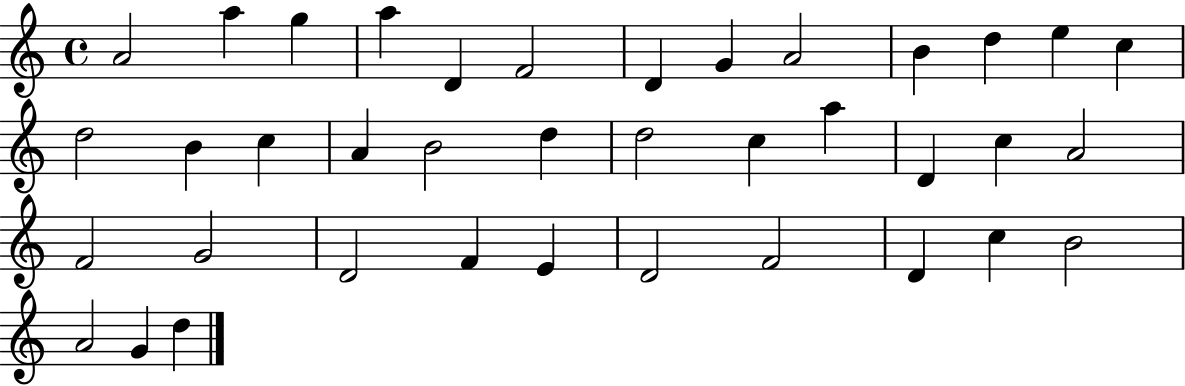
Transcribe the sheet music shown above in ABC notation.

X:1
T:
M:C
L:1/8
K:C
A4 a2 g2 | a2 D2 F4 | D2 G2 A4 | B2 d2 e2 c2 |
d4 B2 c2 | A2 B4 d2 | d4 c2 a2 | D2 c2 A4 |
F4 G4 | D4 F2 E2 | D4 F4 | D2 c2 B4 |
A4 G2 d2 |]